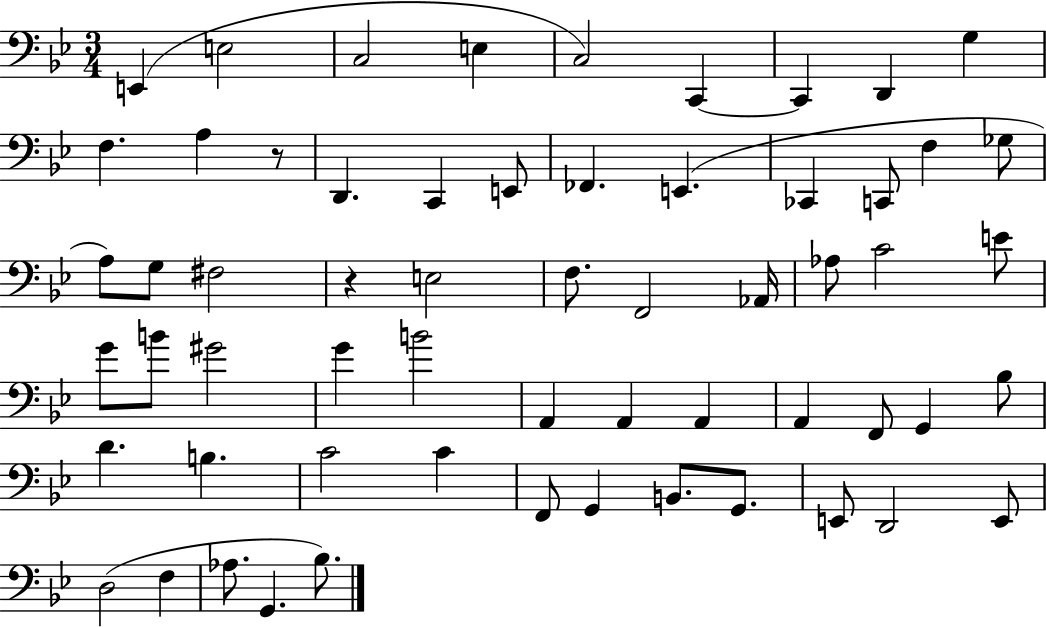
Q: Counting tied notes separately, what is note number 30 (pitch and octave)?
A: E4